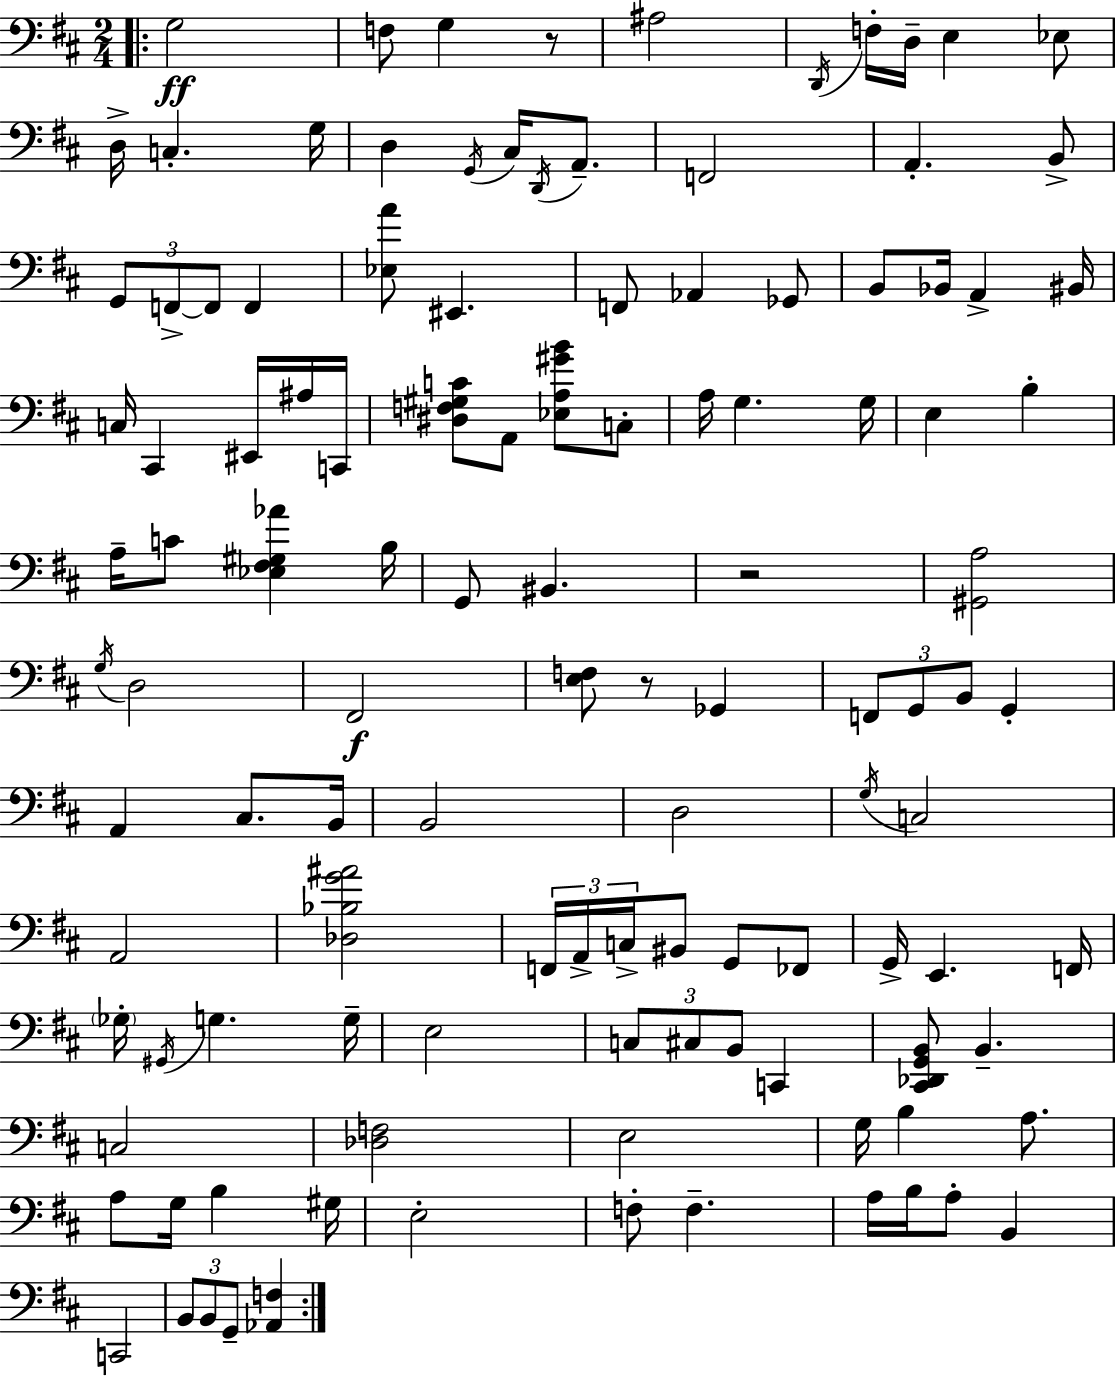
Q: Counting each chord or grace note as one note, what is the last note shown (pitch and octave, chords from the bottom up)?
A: [Ab2,F3]